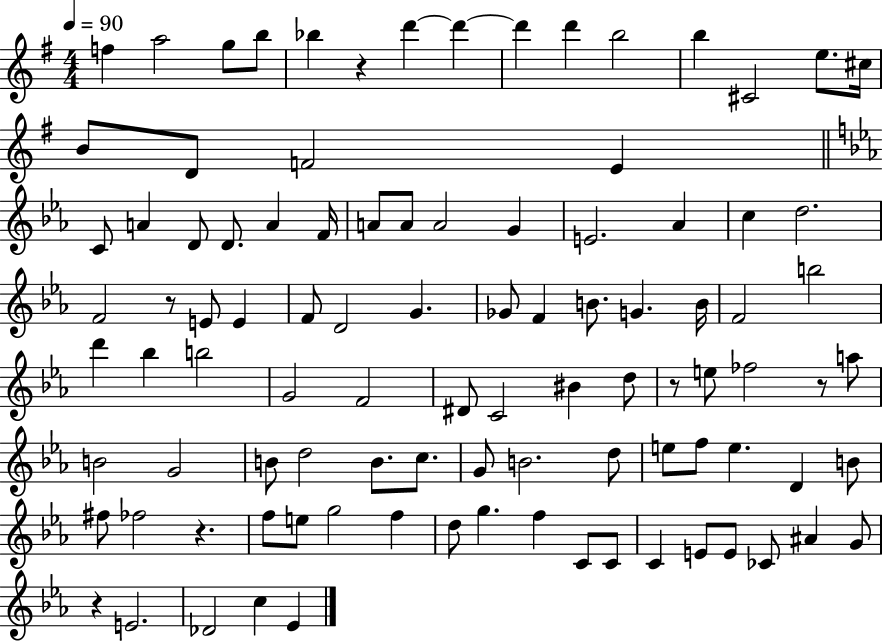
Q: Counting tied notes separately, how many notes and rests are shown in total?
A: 98